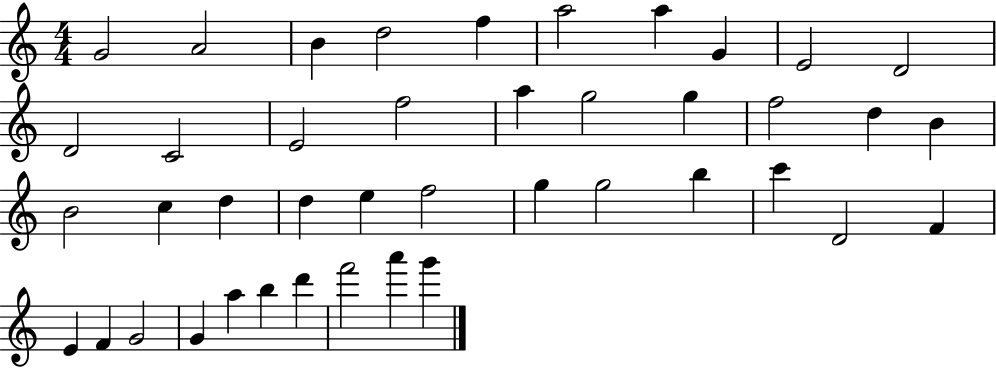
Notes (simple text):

G4/h A4/h B4/q D5/h F5/q A5/h A5/q G4/q E4/h D4/h D4/h C4/h E4/h F5/h A5/q G5/h G5/q F5/h D5/q B4/q B4/h C5/q D5/q D5/q E5/q F5/h G5/q G5/h B5/q C6/q D4/h F4/q E4/q F4/q G4/h G4/q A5/q B5/q D6/q F6/h A6/q G6/q